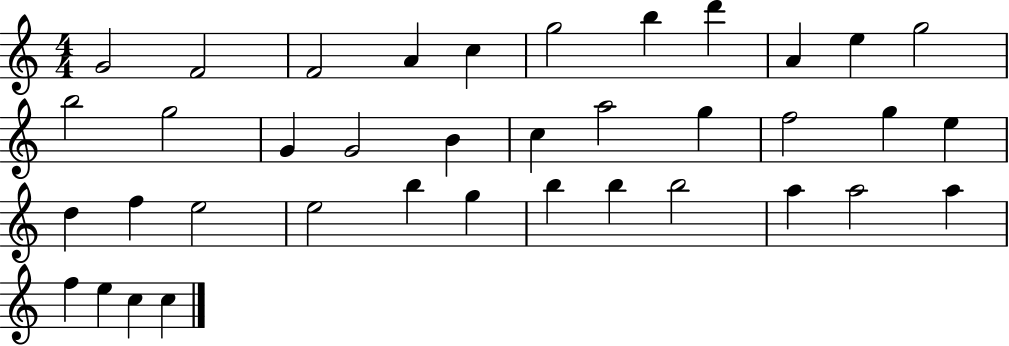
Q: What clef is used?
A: treble